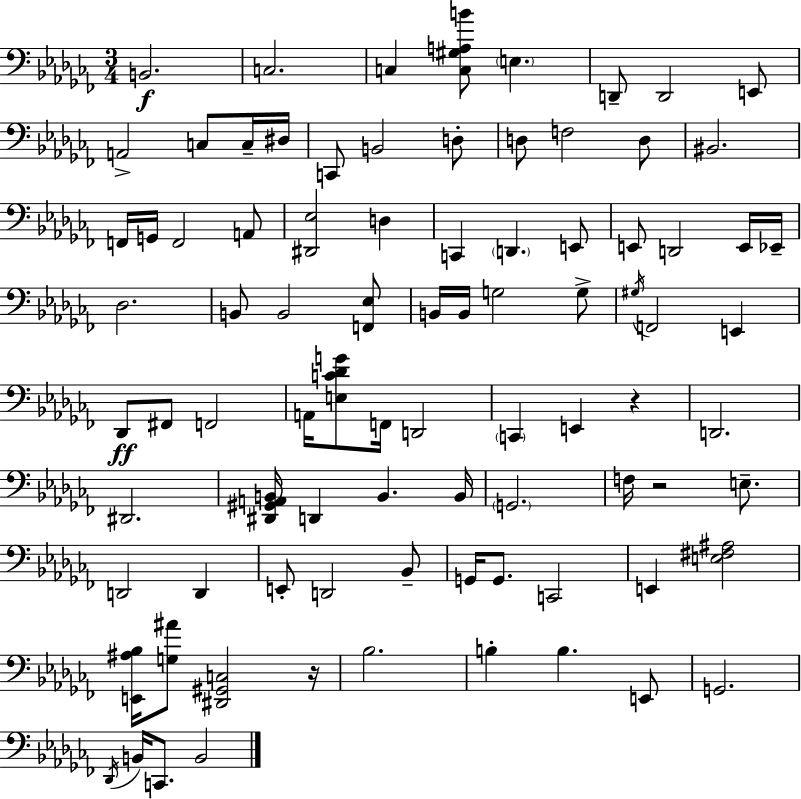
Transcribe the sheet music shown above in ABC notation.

X:1
T:
M:3/4
L:1/8
K:Abm clef=bass
!f!=B,,6 | =C,6 | =C,2 [=C,^G,=A,=B] =E,3 | !tenuto!=D,, =D,,4 =E,, |
!accent!=A,,4 =C, !tenuto!=C,/2 ^D,/2 | =C,, =B,,4 .=D, | =D, =F,4 =D, | ^B,,6 |
=F,,/2 =G,,/2 =F,,4 =A,, | [^D,,E,]4 =D,2 | =C,,2 =D,,3 =E,, | =E,, =D,,4 =E,,/2 !tenuto!_E,,/2 |
D,6 | =B,, =B,,4 [=F,,E,] | =B,,/2 =B,,/2 =G,4 !accent!=G, | {/^G,/2} =F,,4 =E,,2 |
!ff!D,, ^F,, =F,,4 | =A,,/2 [=E,=CD=G] =F,,/2 =D,,4 | =C,,2 =E,,2 z2 | =D,,6 |
^D,,6 | [^D,,^G,,=A,,=B,,]/2 =D,,2 =B,,3 =B,,/2 | =G,,6 | =F,/2 z4 !tenuto!=E,3/2 |
=D,,4 =D,,2 | .=E,, =D,,4 !tenuto!B,, | =G,,/2 =G,,3/2 =C,,4 | =E,,2 [=E,^F,^A,]4 |
[=E,,^A,B,]/2 [=G,^A] [^D,,^G,,=C,]4 z/2 | B,6 | .=B,2 =B,3 =E,, | =G,,6 |
{/D,,/2} =B,,/2 =C,,3/2 =B,,4 |]